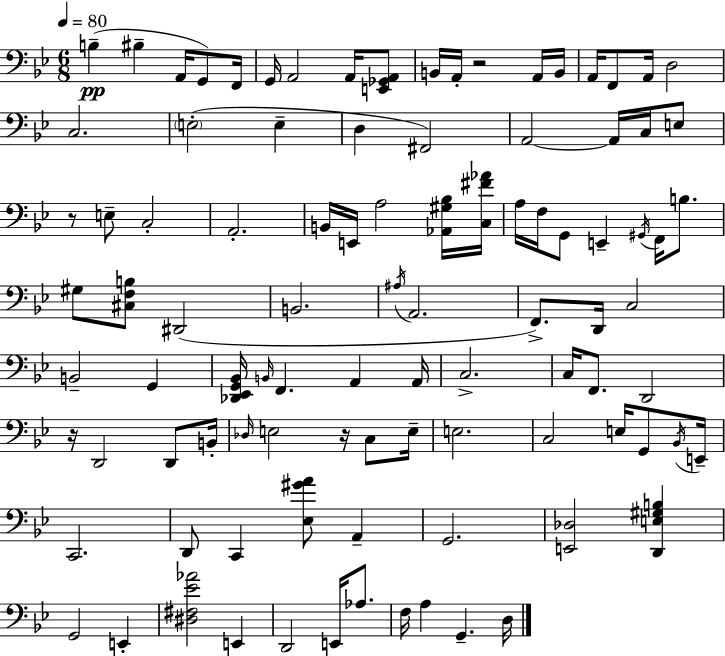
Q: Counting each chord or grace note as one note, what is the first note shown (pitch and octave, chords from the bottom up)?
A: B3